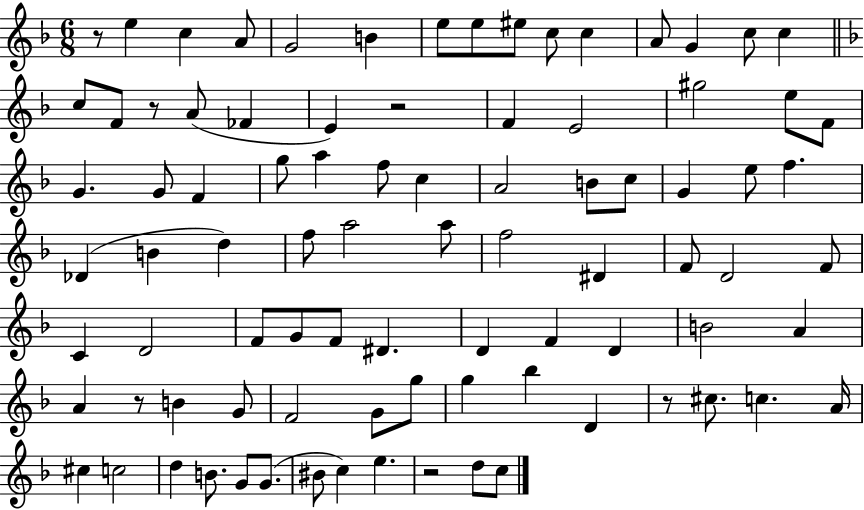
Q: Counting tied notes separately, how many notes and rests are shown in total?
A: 88